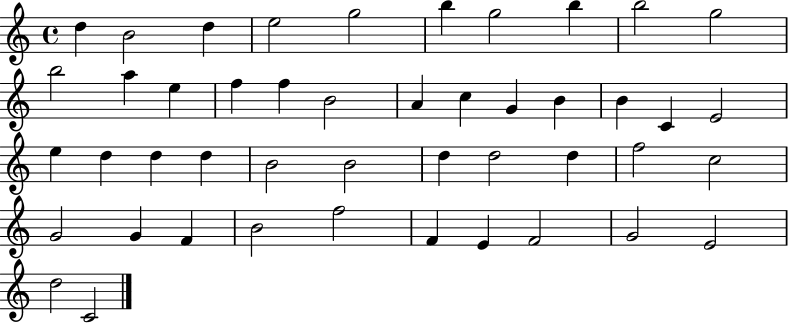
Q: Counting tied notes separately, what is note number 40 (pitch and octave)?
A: F4